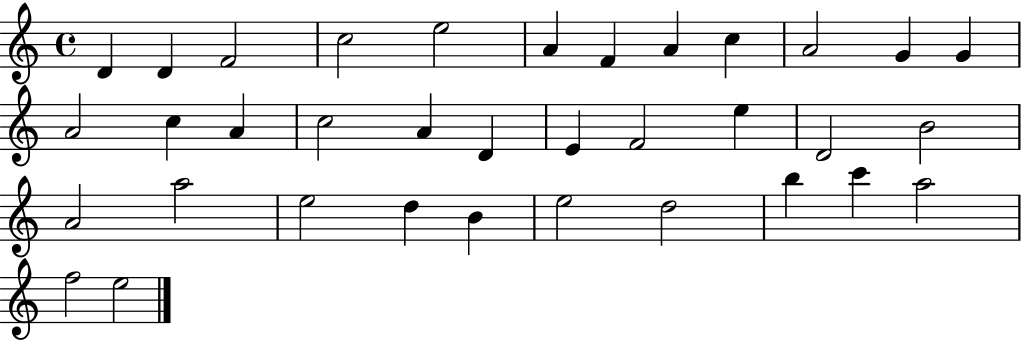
{
  \clef treble
  \time 4/4
  \defaultTimeSignature
  \key c \major
  d'4 d'4 f'2 | c''2 e''2 | a'4 f'4 a'4 c''4 | a'2 g'4 g'4 | \break a'2 c''4 a'4 | c''2 a'4 d'4 | e'4 f'2 e''4 | d'2 b'2 | \break a'2 a''2 | e''2 d''4 b'4 | e''2 d''2 | b''4 c'''4 a''2 | \break f''2 e''2 | \bar "|."
}